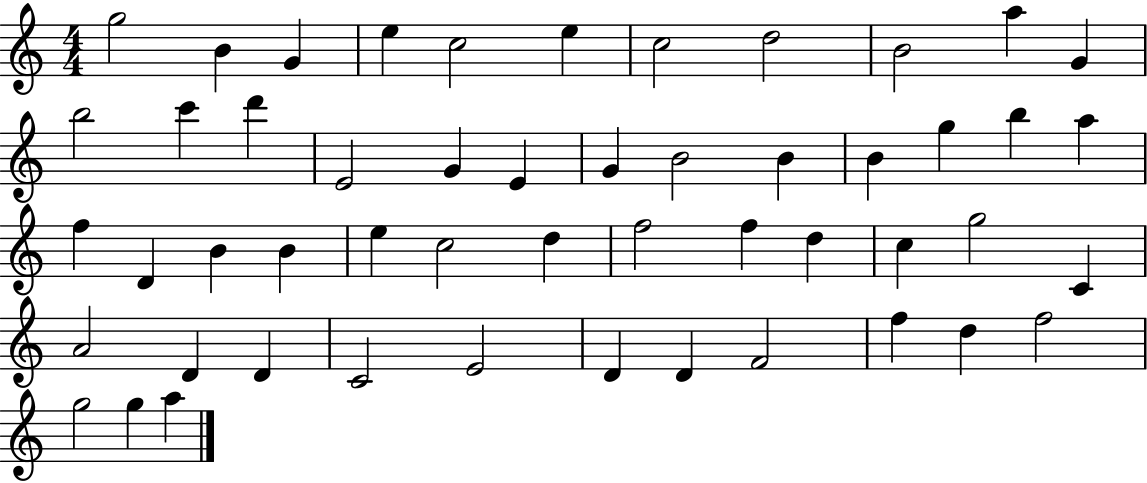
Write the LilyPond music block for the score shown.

{
  \clef treble
  \numericTimeSignature
  \time 4/4
  \key c \major
  g''2 b'4 g'4 | e''4 c''2 e''4 | c''2 d''2 | b'2 a''4 g'4 | \break b''2 c'''4 d'''4 | e'2 g'4 e'4 | g'4 b'2 b'4 | b'4 g''4 b''4 a''4 | \break f''4 d'4 b'4 b'4 | e''4 c''2 d''4 | f''2 f''4 d''4 | c''4 g''2 c'4 | \break a'2 d'4 d'4 | c'2 e'2 | d'4 d'4 f'2 | f''4 d''4 f''2 | \break g''2 g''4 a''4 | \bar "|."
}